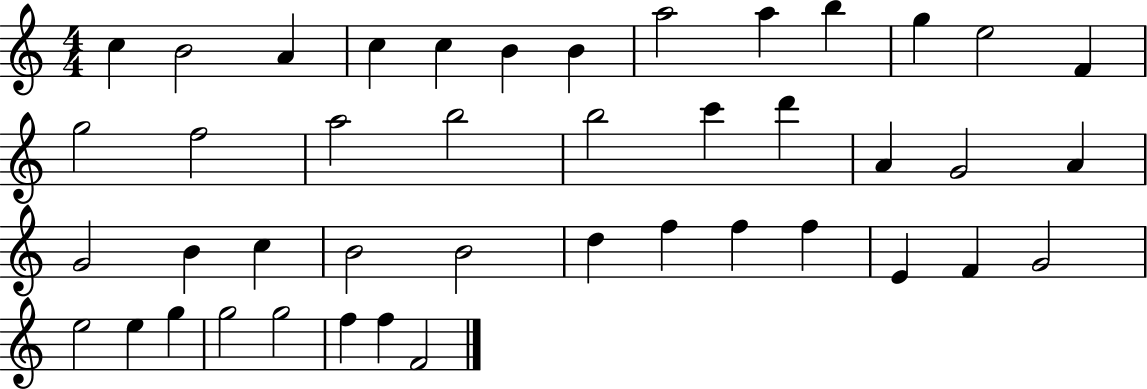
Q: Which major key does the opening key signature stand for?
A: C major